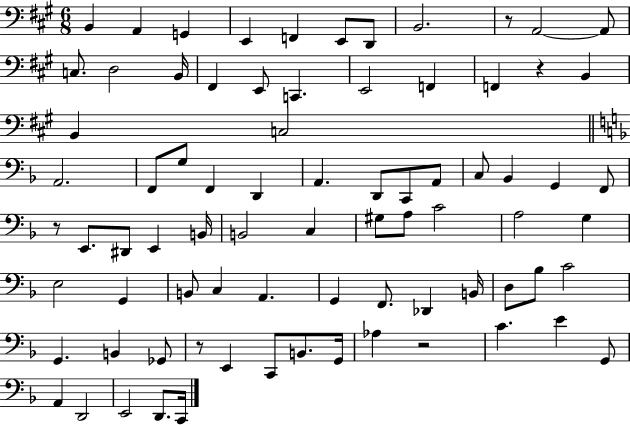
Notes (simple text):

B2/q A2/q G2/q E2/q F2/q E2/e D2/e B2/h. R/e A2/h A2/e C3/e. D3/h B2/s F#2/q E2/e C2/q. E2/h F2/q F2/q R/q B2/q B2/q C3/h A2/h. F2/e G3/e F2/q D2/q A2/q. D2/e C2/e A2/e C3/e Bb2/q G2/q F2/e R/e E2/e. D#2/e E2/q B2/s B2/h C3/q G#3/e A3/e C4/h A3/h G3/q E3/h G2/q B2/e C3/q A2/q. G2/q F2/e. Db2/q B2/s D3/e Bb3/e C4/h G2/q. B2/q Gb2/e R/e E2/q C2/e B2/e. G2/s Ab3/q R/h C4/q. E4/q G2/e A2/q D2/h E2/h D2/e. C2/s